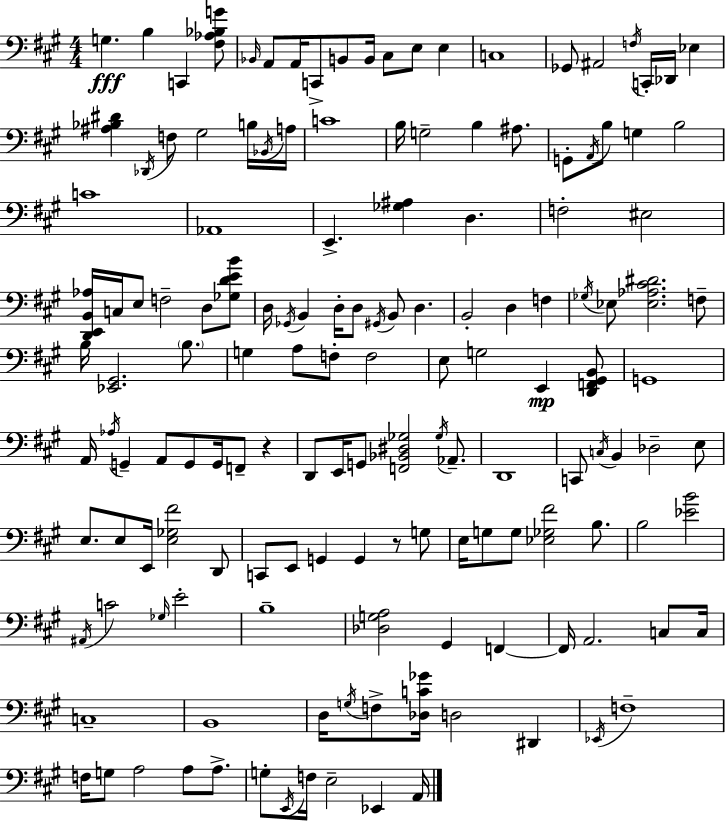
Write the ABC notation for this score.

X:1
T:
M:4/4
L:1/8
K:A clef=bass
!fff!=G,3 B,2 =C,,2 [F,_A,_B,=G] | {_B,,/2} A,, A,,/2 !accent!=C,, =B,, =B,,/2 ^C, E, E,2 | =C,8 | _G,, ^A,,4 {/=F,/2} .=C,,/2 _D,,/2 _E,2 |
[^A,_B,^D]2 {/_D,,/2} =F, G,4 =B,/2 {/_B,,/2} =A,/2 | =C8 | B,/2 !tenuto!=G,4 B,2 ^A,3/2 | .=G,, {/A,,/2} B, =G,2 B,4 |
=C8 | _A,,8 | !accent!E,,3 [_G,^A,]2 D,3 | .=F,4 ^E,4 |
[D,,E,,B,,_A,]/2 =C,/2 E, !tenuto!=F,4 D, [_G,DEB] | D,/2 {/_G,,/2} B,,2 .D,/2 D, {/^G,,/2} B,, D,3 | .B,,4 D,2 =F,2 | {/_G,/2} _E, [_E,_A,C^D]6 !tenuto!=F, |
B,/2 [_E,,G,,]6 B,3/2 | =G,2 A, .=F, =F,4 | E, =G,4 !mp!E,,2 [D,,=F,,^G,,B,,] | =G,,8 |
A,,/2 {/_A,/2} !tenuto!=G,,2 =A,, =G,, =G,,/2 !tenuto!=F,, z2 | D,, E,,/2 =G,, [=F,,_B,,^D,_G,]4 {/_G,/2} !tenuto!_A,,3/2 | D,,8 | =C,, {/=C,/2} B,,2 !tenuto!_D,4 E, |
E,3/2 E, E,,/2 [E,_G,F]4 D,, | =C,, E,, =G,,2 =G,,2 z =G, | E,/2 =G, =G, [_E,_G,F]4 B,3/2 | B,4 [_EB]4 |
{/^A,,/2} =C4 {_G,/2} .E4 | !tenuto!B,8 | [_D,=G,A,]4 ^G,,2 =F,,2- | =F,,/2 A,,6 =C, =C,/2 |
!tenuto!=C,8 | B,,8 | D,/2 {/=G,/2} !accent!=F, [_D,=C_G]/2 =D,4 ^D,,2 | {/_E,,/2} !tenuto!=F,8 |
=F,/2 =G, A,4 A, !accent!A,3/2 | .=G, {/E,,/2} =F,/2 !tenuto!E,4 _E,,2 A,,/2 |]